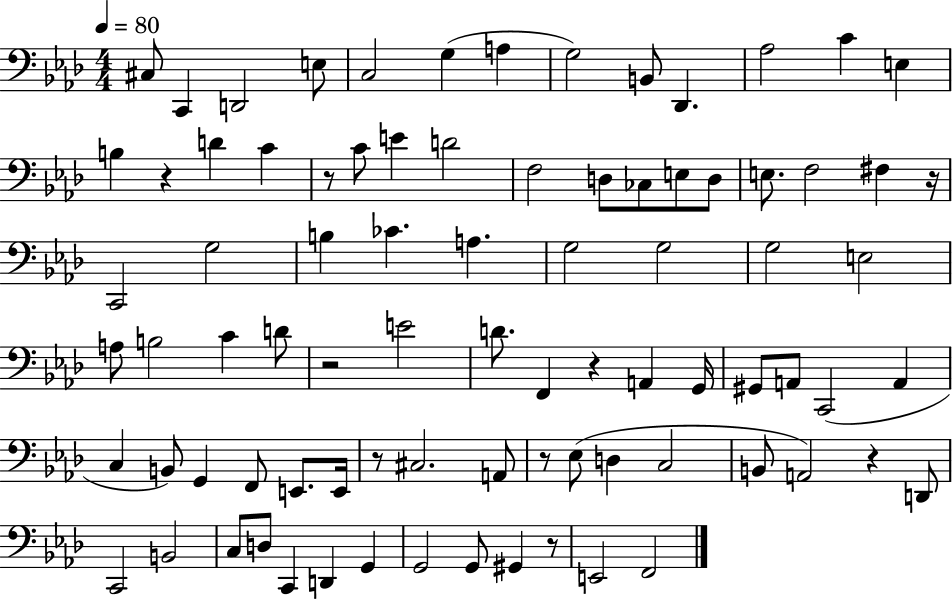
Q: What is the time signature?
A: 4/4